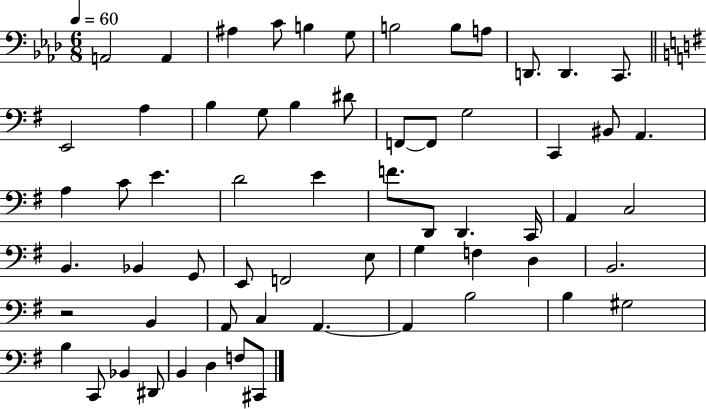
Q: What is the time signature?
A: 6/8